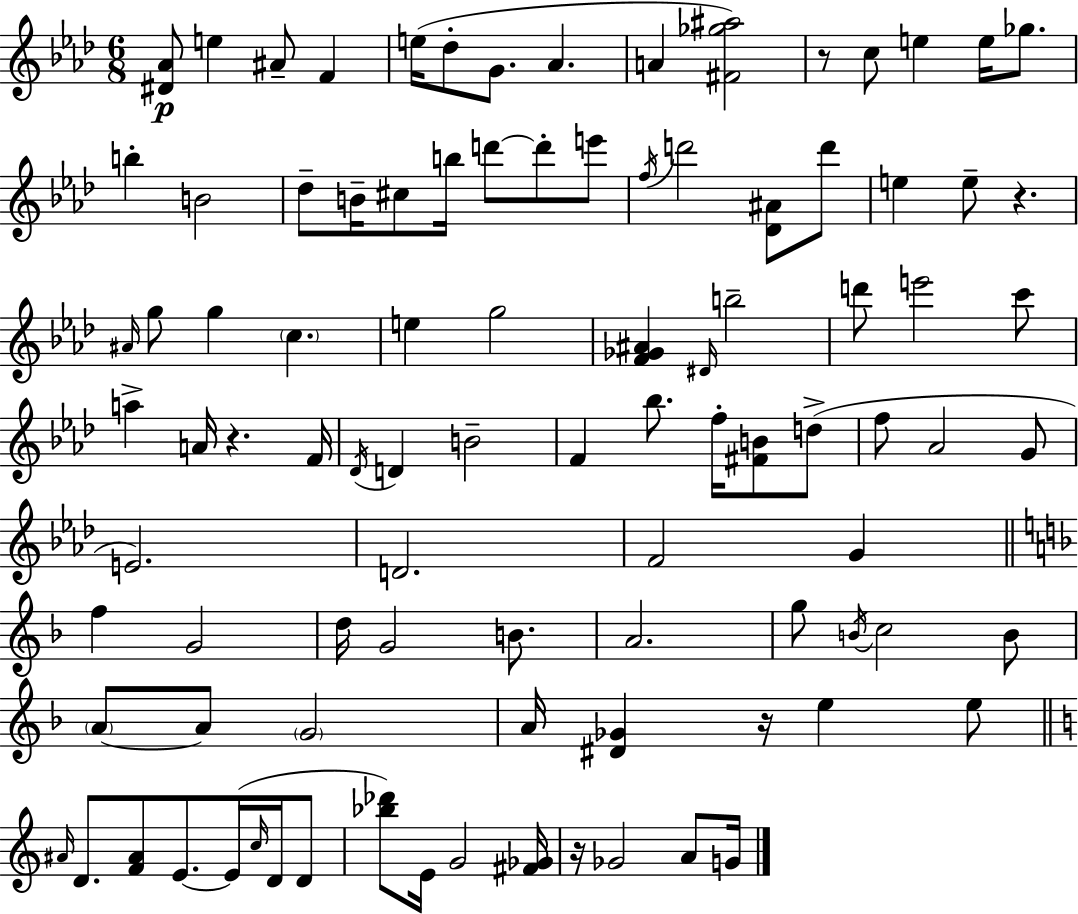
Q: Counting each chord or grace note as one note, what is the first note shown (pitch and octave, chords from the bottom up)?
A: [D#4,Ab4]